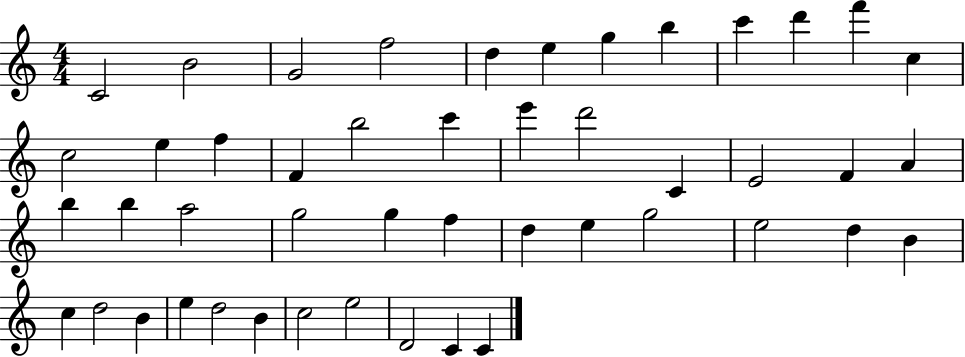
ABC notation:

X:1
T:
M:4/4
L:1/8
K:C
C4 B4 | G4 f4 | d2 e2 g2 b2 | c'2 d'2 f'2 c2 |
c4 e2 f2 | F2 b4 c'2 | e'2 d'4 C2 | E4 F2 A2 |
b2 b2 a4 | g4 g2 f2 | d2 e2 g4 | e4 d2 B2 |
c2 d4 B2 | e2 d4 B2 | c4 e4 | D4 C2 C2 |]